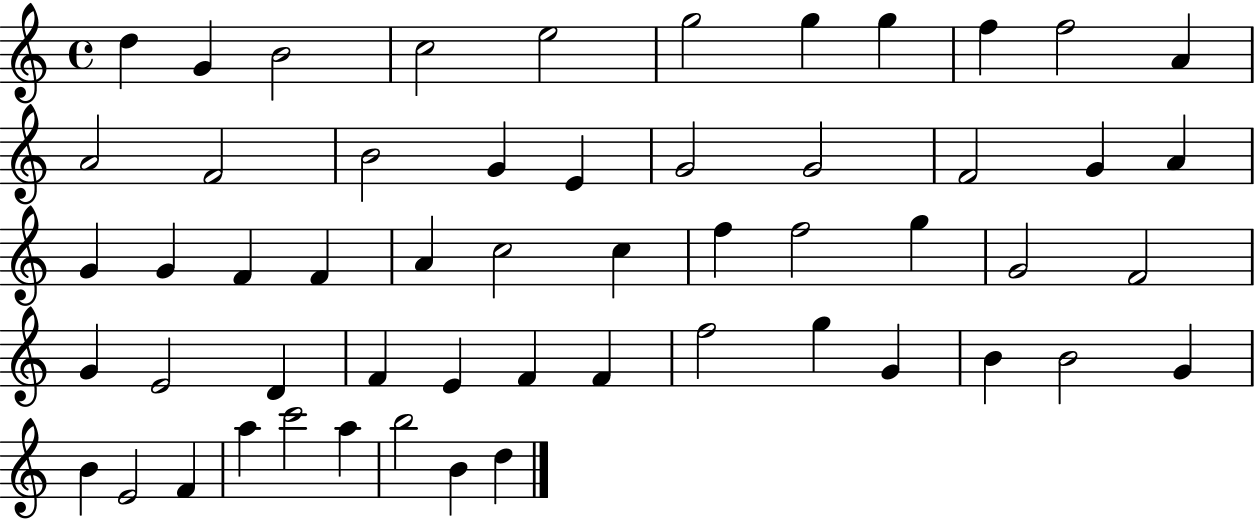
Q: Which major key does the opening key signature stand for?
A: C major